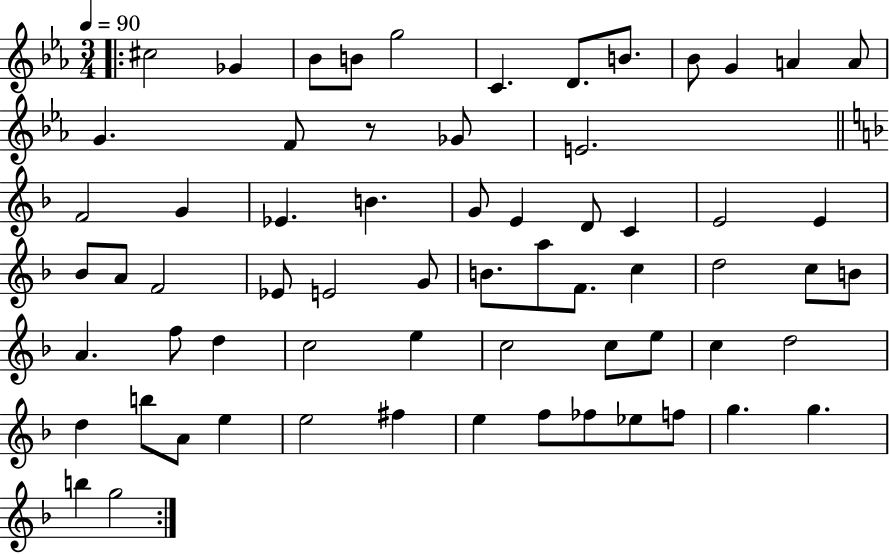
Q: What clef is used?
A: treble